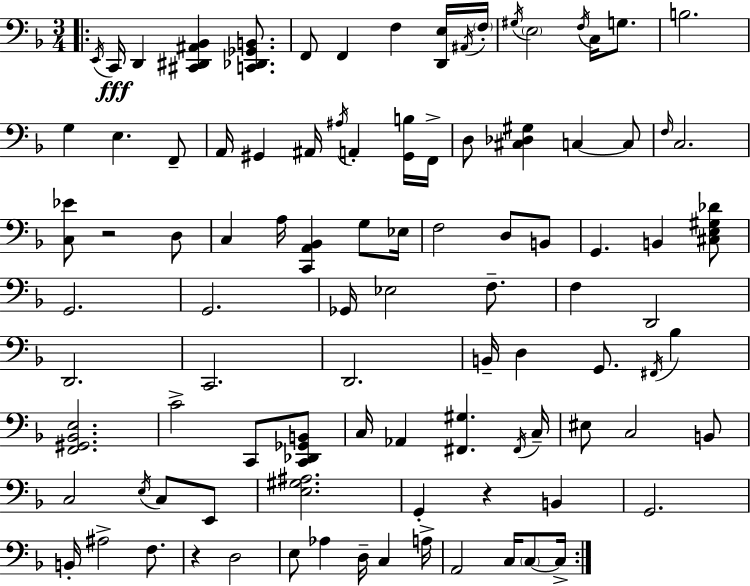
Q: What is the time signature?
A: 3/4